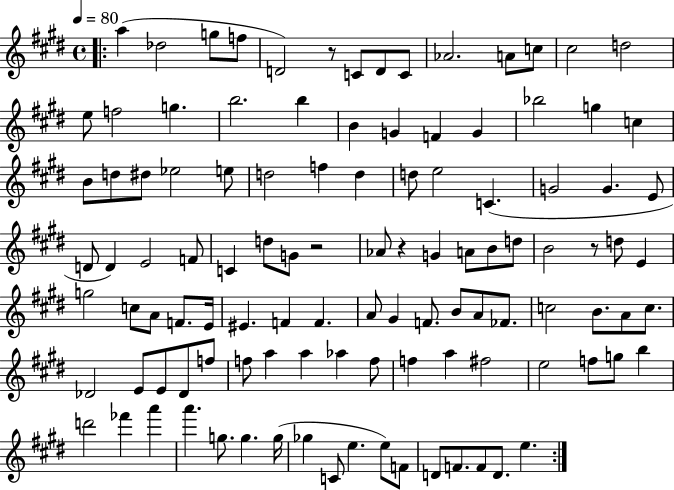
X:1
T:
M:C
L:1/8
Q:1/4=80
K:E
|: (a2 _d4 =g =f | =D4) z =C =D =C | _A6 =A =c | c4 =d4 |
e =f4 =g3 | b6 b2 | B2 =G2 =F2 =G2 | _b4 =g2 =c2 |
B =d ^d _e4 =e | =d4 =f2 =d2 | =d e4 (=C3 | =G4 =G3 E |
=D =D2) E4 =F | =C2 =d =G z4 | _A z2 =G2 =A B =d | B4 z =d E2 |
=g4 =c A =F3/2 E/2 | ^E3 =F2 =F3 | A G2 =F3/2 B A _F3/2 | =c4 B3/2 A =c3/2 |
_D4 E E _D =f | =f a2 a2 _a2 =f | =f2 a2 ^f4 | e4 =f =g b2 |
=d'4 _f'2 a'2 | a'3 =g3/2 =g3 (=g/2 | _g2 =C e3 e) =F | =D =F3/2 =F =D3/2 e3 :|